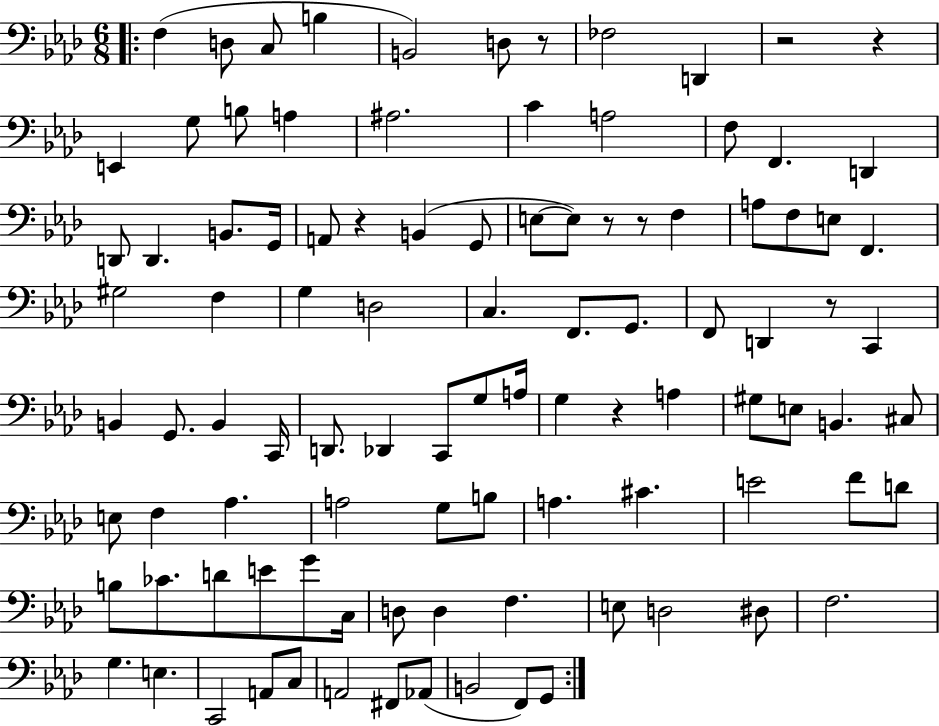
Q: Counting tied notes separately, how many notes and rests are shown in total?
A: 100